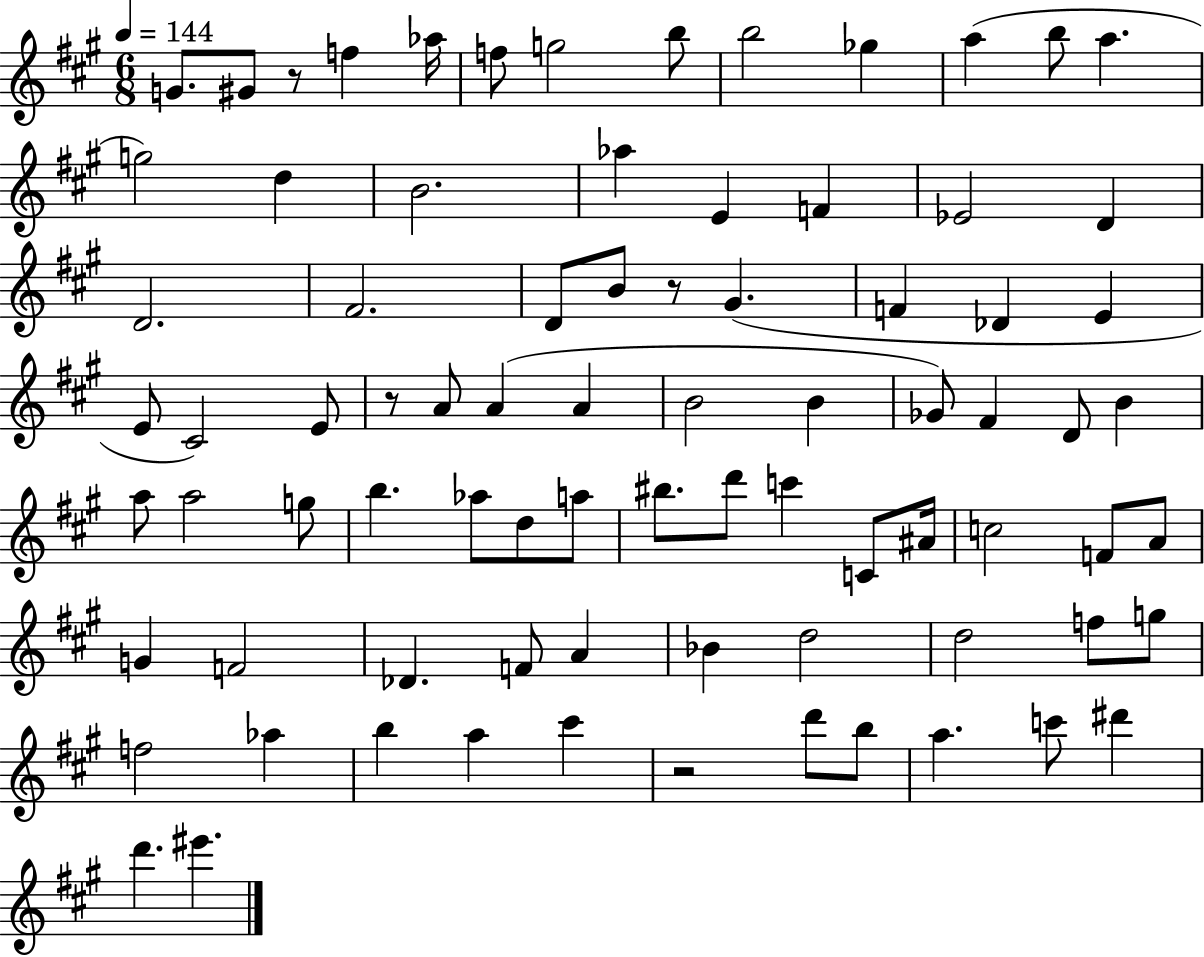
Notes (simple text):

G4/e. G#4/e R/e F5/q Ab5/s F5/e G5/h B5/e B5/h Gb5/q A5/q B5/e A5/q. G5/h D5/q B4/h. Ab5/q E4/q F4/q Eb4/h D4/q D4/h. F#4/h. D4/e B4/e R/e G#4/q. F4/q Db4/q E4/q E4/e C#4/h E4/e R/e A4/e A4/q A4/q B4/h B4/q Gb4/e F#4/q D4/e B4/q A5/e A5/h G5/e B5/q. Ab5/e D5/e A5/e B#5/e. D6/e C6/q C4/e A#4/s C5/h F4/e A4/e G4/q F4/h Db4/q. F4/e A4/q Bb4/q D5/h D5/h F5/e G5/e F5/h Ab5/q B5/q A5/q C#6/q R/h D6/e B5/e A5/q. C6/e D#6/q D6/q. E#6/q.